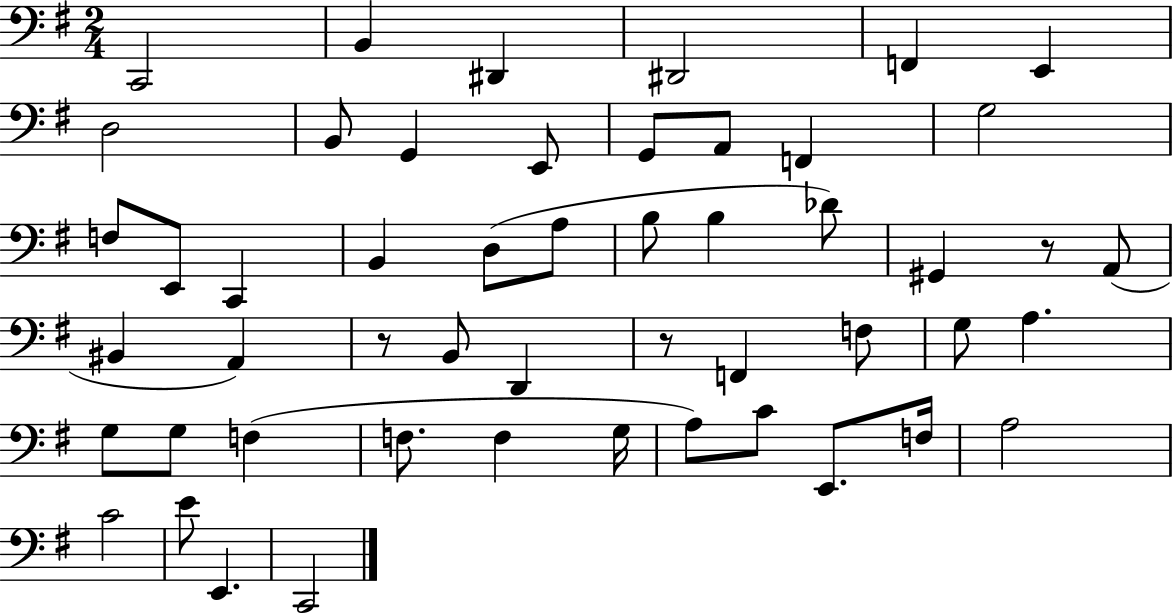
{
  \clef bass
  \numericTimeSignature
  \time 2/4
  \key g \major
  c,2 | b,4 dis,4 | dis,2 | f,4 e,4 | \break d2 | b,8 g,4 e,8 | g,8 a,8 f,4 | g2 | \break f8 e,8 c,4 | b,4 d8( a8 | b8 b4 des'8) | gis,4 r8 a,8( | \break bis,4 a,4) | r8 b,8 d,4 | r8 f,4 f8 | g8 a4. | \break g8 g8 f4( | f8. f4 g16 | a8) c'8 e,8. f16 | a2 | \break c'2 | e'8 e,4. | c,2 | \bar "|."
}